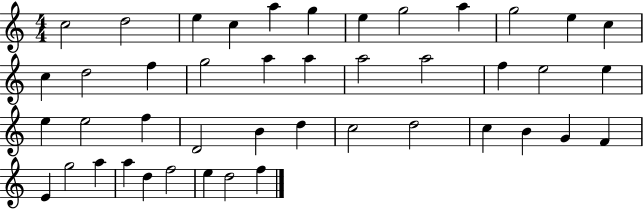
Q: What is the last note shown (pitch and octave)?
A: F5